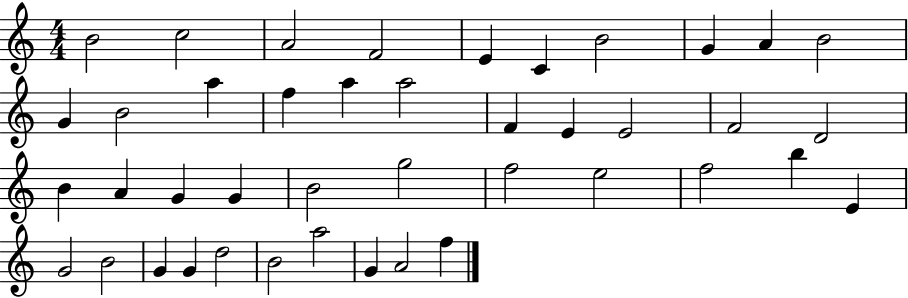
B4/h C5/h A4/h F4/h E4/q C4/q B4/h G4/q A4/q B4/h G4/q B4/h A5/q F5/q A5/q A5/h F4/q E4/q E4/h F4/h D4/h B4/q A4/q G4/q G4/q B4/h G5/h F5/h E5/h F5/h B5/q E4/q G4/h B4/h G4/q G4/q D5/h B4/h A5/h G4/q A4/h F5/q